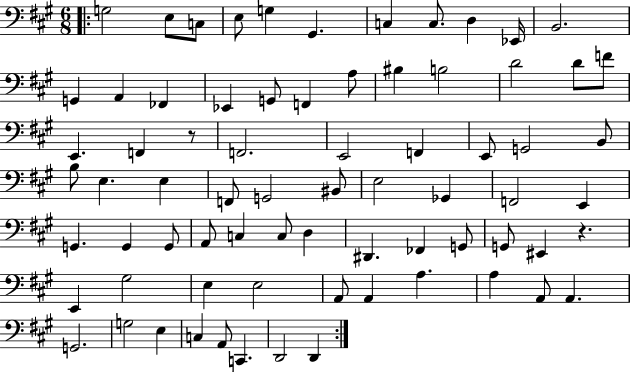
G3/h E3/e C3/e E3/e G3/q G#2/q. C3/q C3/e. D3/q Eb2/s B2/h. G2/q A2/q Fb2/q Eb2/q G2/e F2/q A3/e B#3/q B3/h D4/h D4/e F4/e E2/q. F2/q R/e F2/h. E2/h F2/q E2/e G2/h B2/e B3/e E3/q. E3/q F2/e G2/h B#2/e E3/h Gb2/q F2/h E2/q G2/q. G2/q G2/e A2/e C3/q C3/e D3/q D#2/q. Fb2/q G2/e G2/e E#2/q R/q. E2/q G#3/h E3/q E3/h A2/e A2/q A3/q. A3/q A2/e A2/q. G2/h. G3/h E3/q C3/q A2/e C2/q. D2/h D2/q